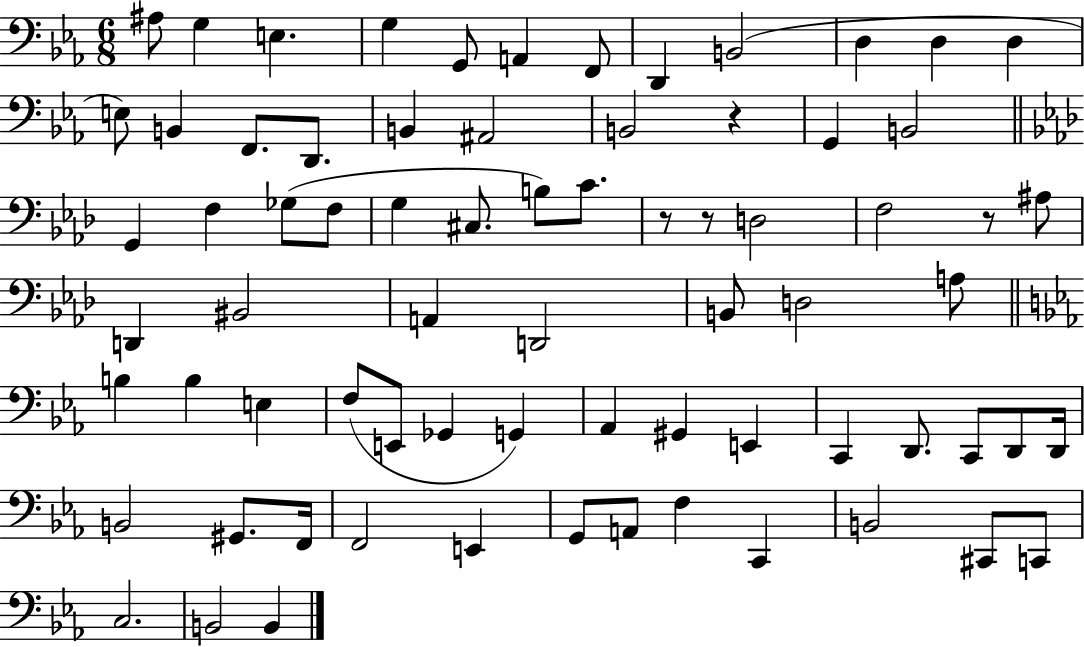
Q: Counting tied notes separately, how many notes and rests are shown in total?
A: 73